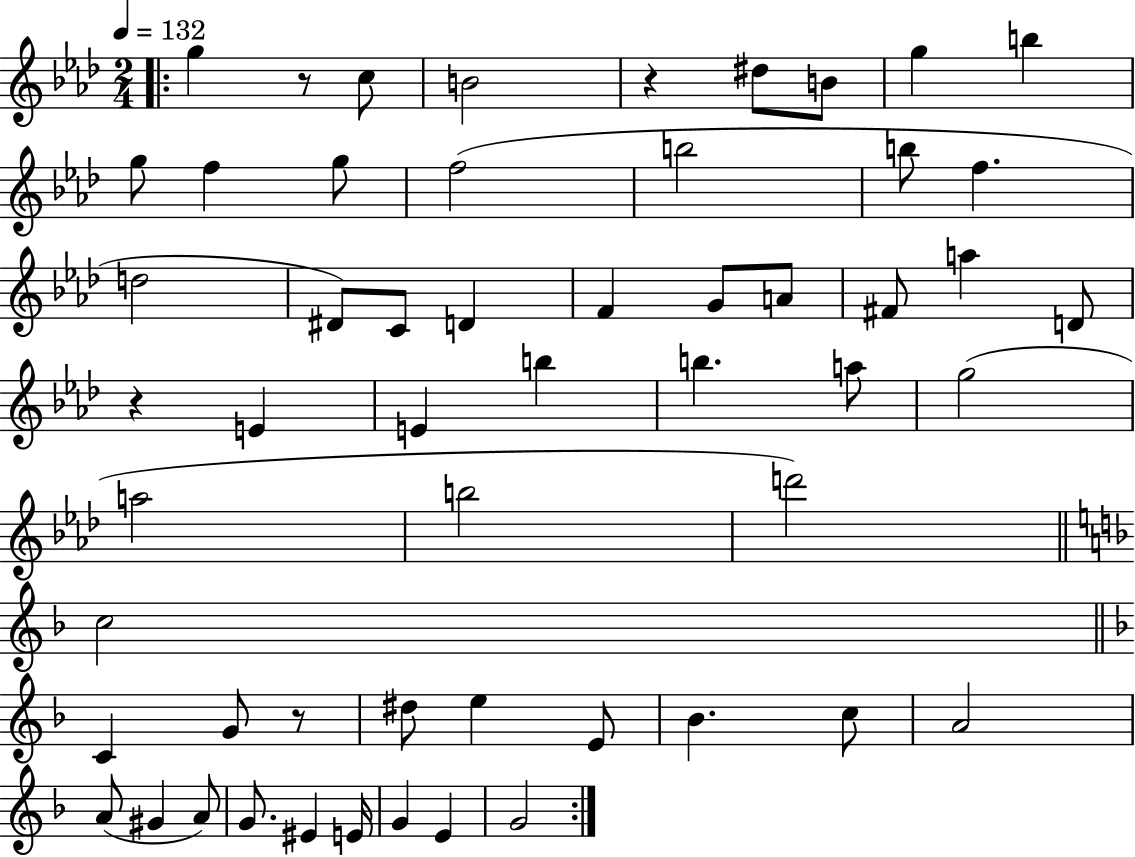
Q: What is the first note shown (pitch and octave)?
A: G5